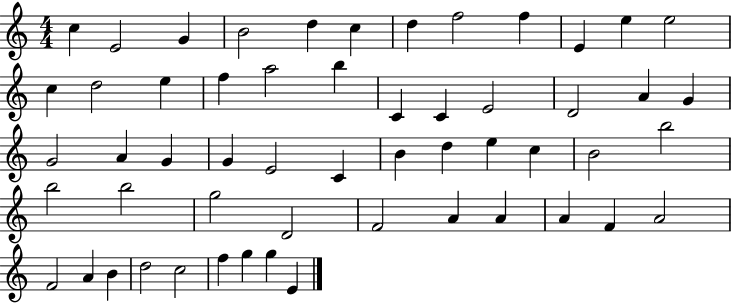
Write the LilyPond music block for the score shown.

{
  \clef treble
  \numericTimeSignature
  \time 4/4
  \key c \major
  c''4 e'2 g'4 | b'2 d''4 c''4 | d''4 f''2 f''4 | e'4 e''4 e''2 | \break c''4 d''2 e''4 | f''4 a''2 b''4 | c'4 c'4 e'2 | d'2 a'4 g'4 | \break g'2 a'4 g'4 | g'4 e'2 c'4 | b'4 d''4 e''4 c''4 | b'2 b''2 | \break b''2 b''2 | g''2 d'2 | f'2 a'4 a'4 | a'4 f'4 a'2 | \break f'2 a'4 b'4 | d''2 c''2 | f''4 g''4 g''4 e'4 | \bar "|."
}